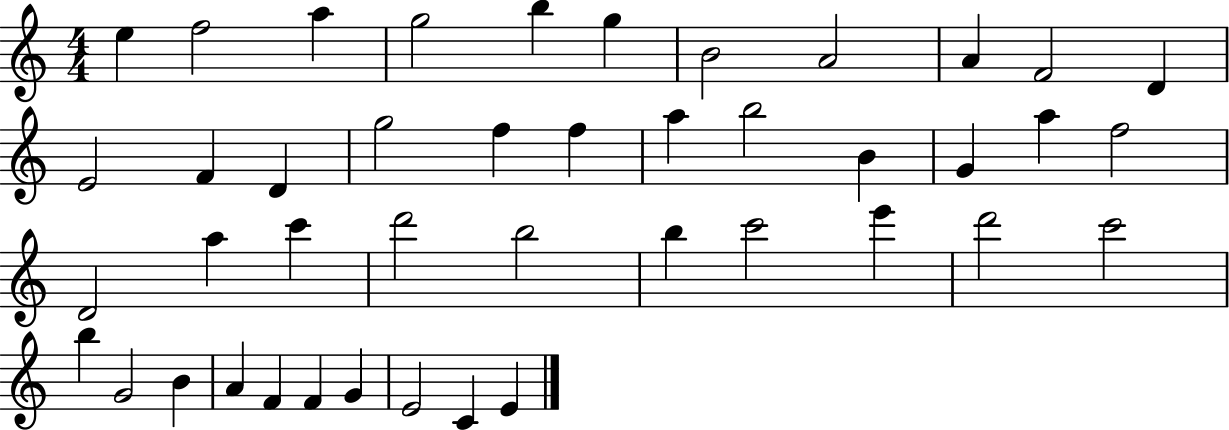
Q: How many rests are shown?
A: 0